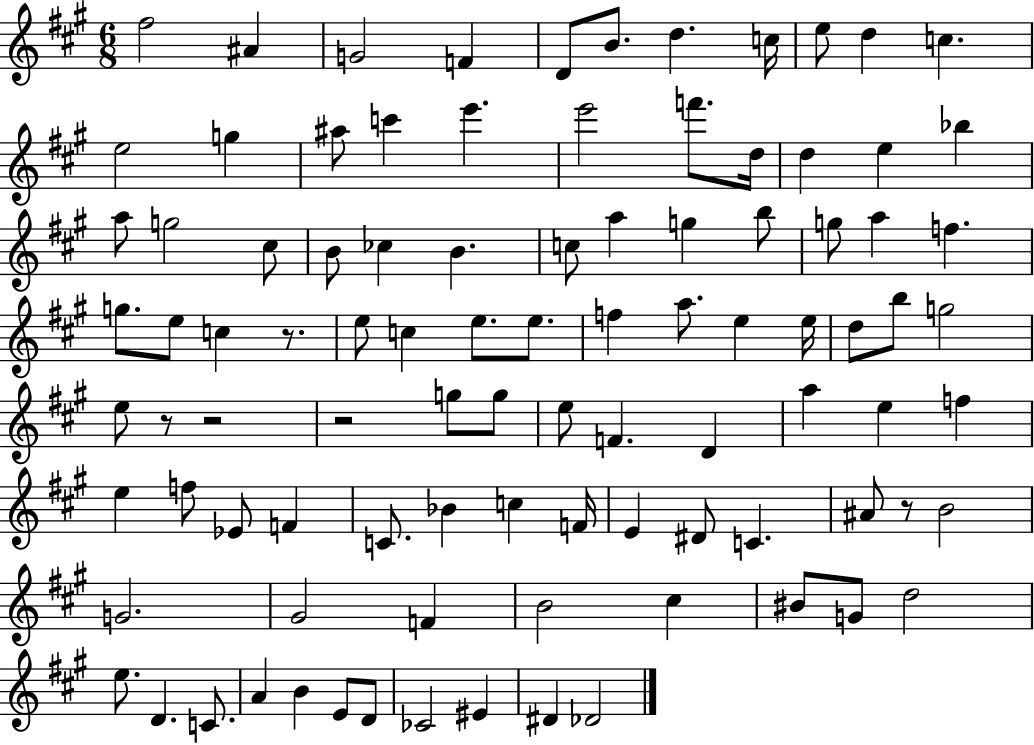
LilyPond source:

{
  \clef treble
  \numericTimeSignature
  \time 6/8
  \key a \major
  fis''2 ais'4 | g'2 f'4 | d'8 b'8. d''4. c''16 | e''8 d''4 c''4. | \break e''2 g''4 | ais''8 c'''4 e'''4. | e'''2 f'''8. d''16 | d''4 e''4 bes''4 | \break a''8 g''2 cis''8 | b'8 ces''4 b'4. | c''8 a''4 g''4 b''8 | g''8 a''4 f''4. | \break g''8. e''8 c''4 r8. | e''8 c''4 e''8. e''8. | f''4 a''8. e''4 e''16 | d''8 b''8 g''2 | \break e''8 r8 r2 | r2 g''8 g''8 | e''8 f'4. d'4 | a''4 e''4 f''4 | \break e''4 f''8 ees'8 f'4 | c'8. bes'4 c''4 f'16 | e'4 dis'8 c'4. | ais'8 r8 b'2 | \break g'2. | gis'2 f'4 | b'2 cis''4 | bis'8 g'8 d''2 | \break e''8. d'4. c'8. | a'4 b'4 e'8 d'8 | ces'2 eis'4 | dis'4 des'2 | \break \bar "|."
}